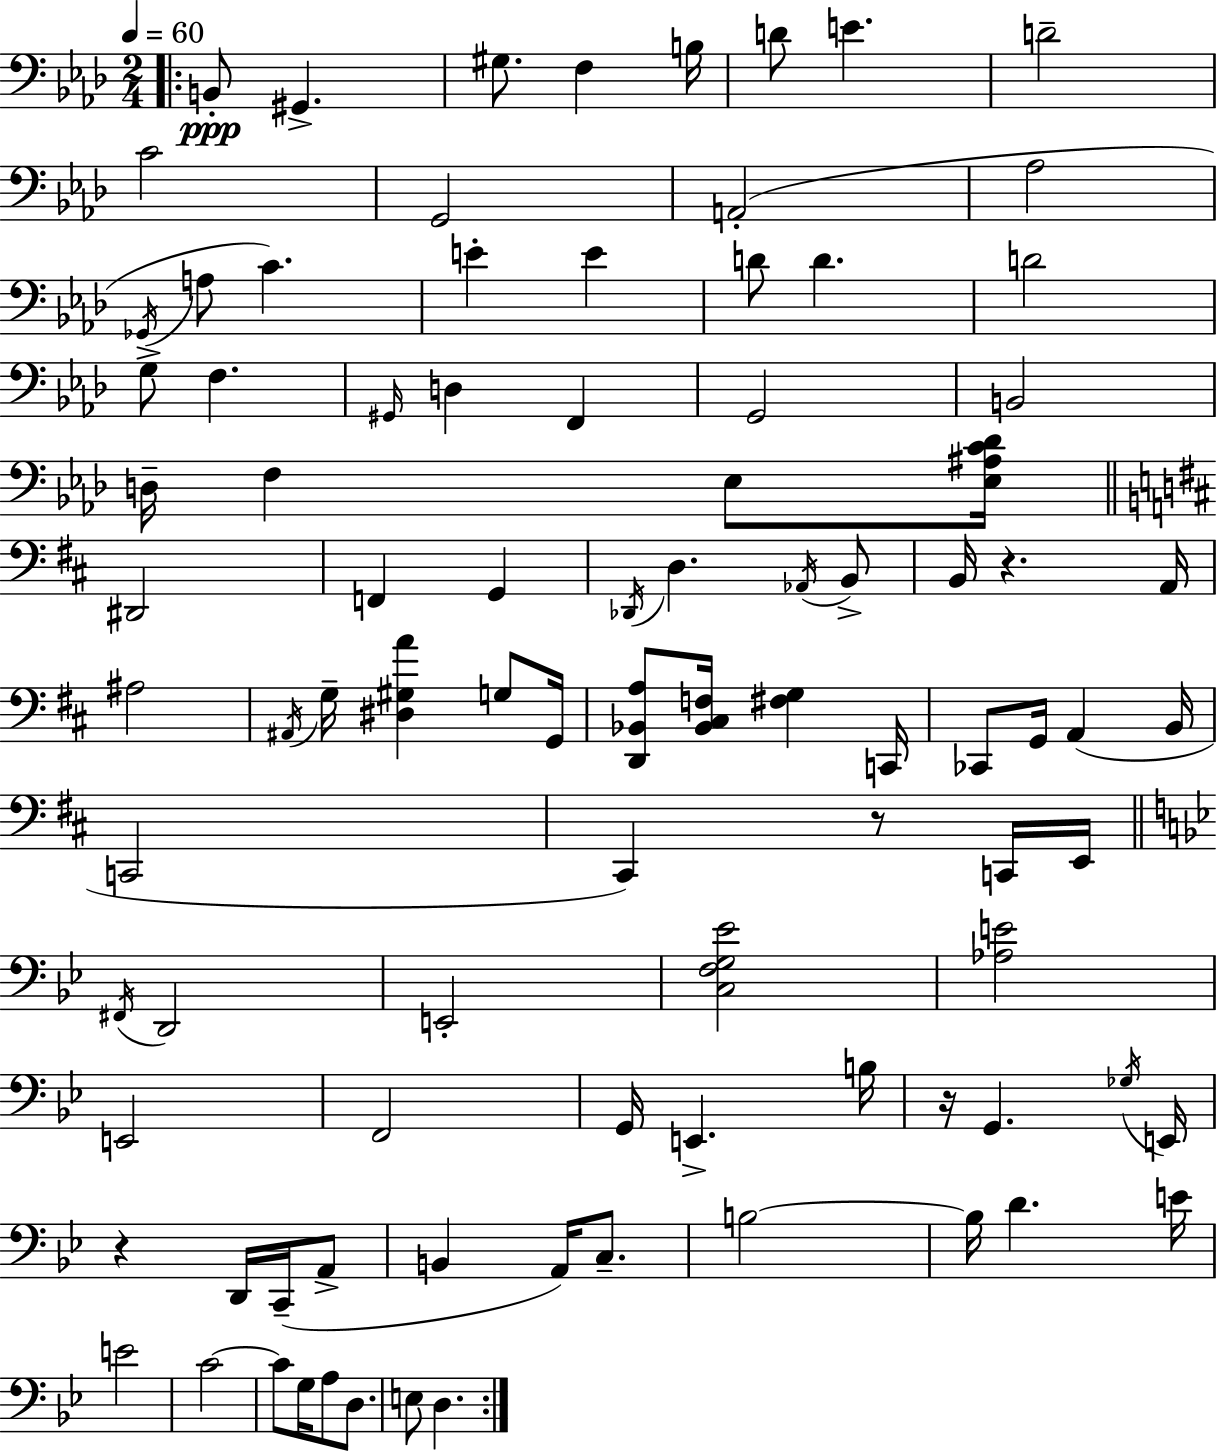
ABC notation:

X:1
T:
M:2/4
L:1/8
Q:1/4=60
K:Ab clef=bass
|: !ppp!.=B,, !accent!^G,,3 | ^G,3/2 F,2 =B,/2 | =D =E3 | !tenuto!=D4 |
C4 | G,,4 | (.=A,,4 | A,4 |
{/_G,,/2} =A, C3) | .=E2 =E2 | =D =D3 | =D4 |
!accent!G, F,3 | {^G,,/2} =D,2 F,,2 | G,,4 | =B,,4 |
!tenuto!=D,/2 F,2 E, [E,^A,C_D]/2 ||
K:Bm clef=bass
^D,,4 | =F,,2 G,,2 | {/_D,,/2} =D,3 {/_A,,/2} !accent!B,, | B,,/2 z3 A,,/2 |
^A,4 | {/^A,,/2} !tenuto!G,/2 [^D,^G,=A]2 =G, =G,,/2 | [D,,_B,,A,] [_B,,C,=F,]/2 [^F,G,]2 =C,,/2 | _C,, G,,/2 (A,,2 B,,/2 |
=C,,4 | C,,2) z =C,,/2 E,,/2 ||
K:Bb clef=bass
{/^F,,/2} D,,4 | .=E,,4 | [C,F,G,E]4 | [_A,=E]4 |
=E,,4 | F,,4 | G,,/2 !accent!=E,,3 =B,/2 | z/2 G,,3 {/_G,/2} =E,,/2 |
z2 D,,/2 (!tenuto!C,,/2 !accent!A,, | =B,,2 A,,/2) !tenuto!C,3/2 | =B,4- | =B,/2 D3 =E/2 |
=E4 | C4- | C G,/2 A, D,3/2 | =E, D,3 :|